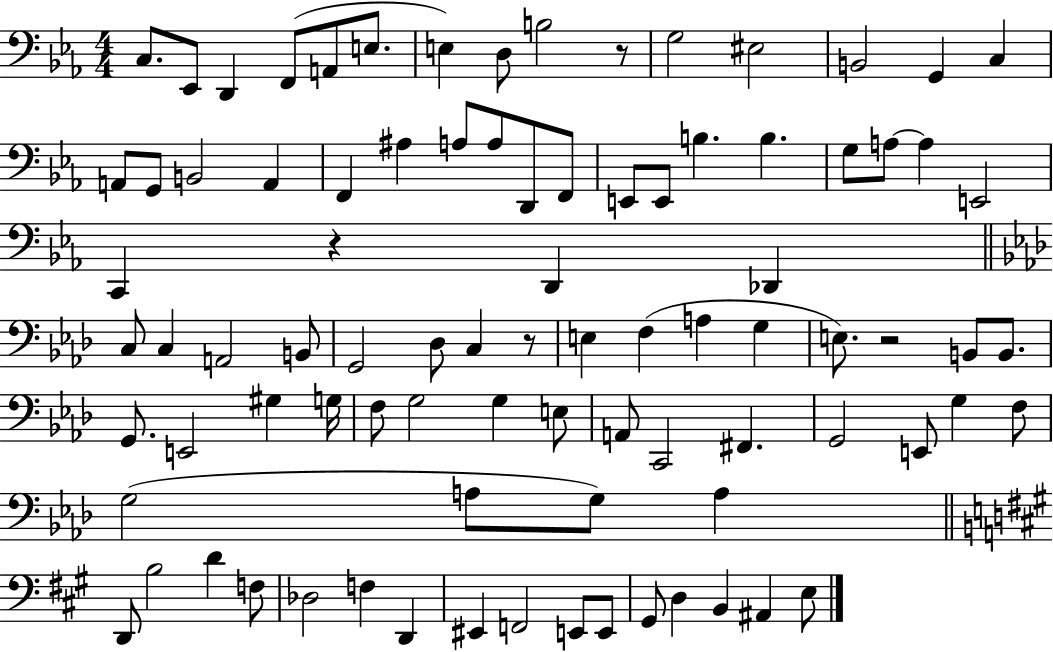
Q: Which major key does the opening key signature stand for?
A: Eb major